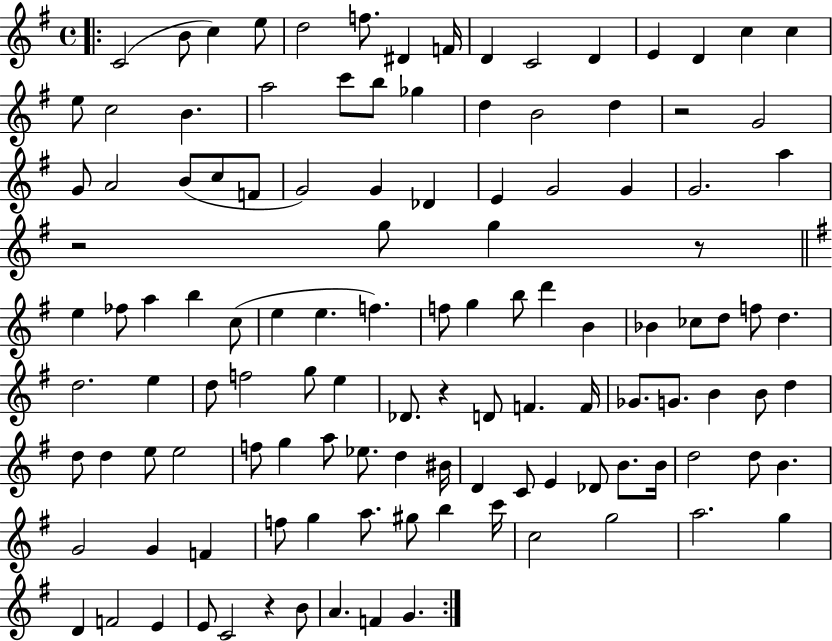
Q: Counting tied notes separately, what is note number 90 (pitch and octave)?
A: B4